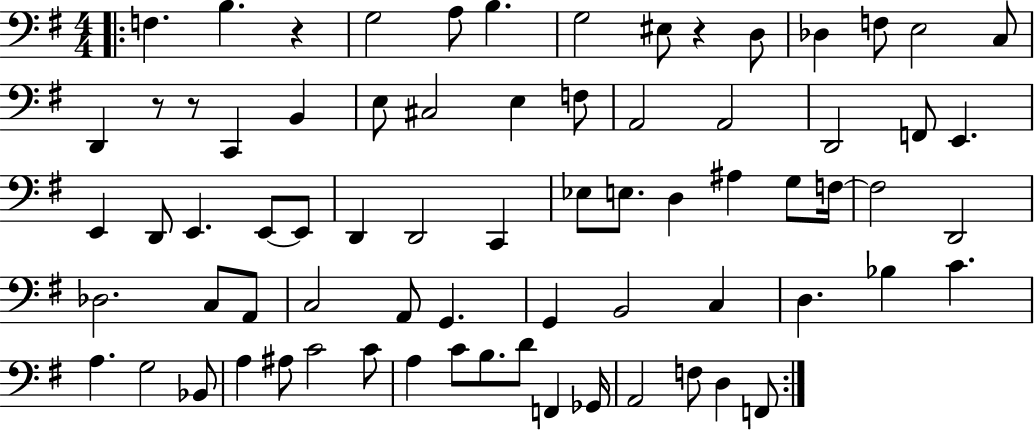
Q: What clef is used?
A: bass